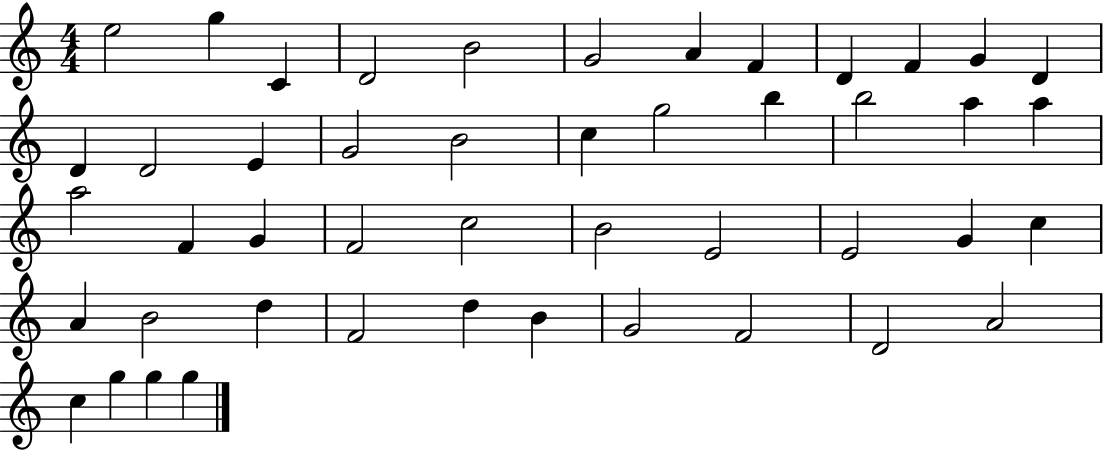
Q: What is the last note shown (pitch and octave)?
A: G5